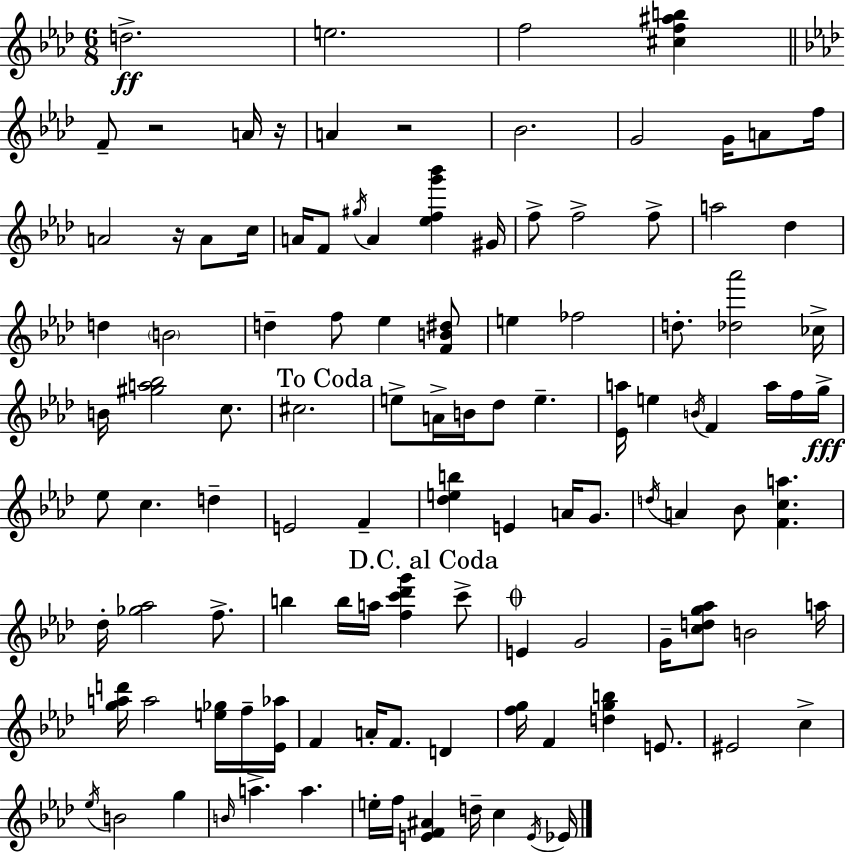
D5/h. E5/h. F5/h [C#5,F5,A#5,B5]/q F4/e R/h A4/s R/s A4/q R/h Bb4/h. G4/h G4/s A4/e F5/s A4/h R/s A4/e C5/s A4/s F4/e {G#5/s} A4/q [Eb5,F5,G6,Bb6]/q G#4/s F5/e F5/h F5/e A5/h Db5/q D5/q B4/h D5/q F5/e Eb5/q [F4,B4,D#5]/e E5/q Fb5/h D5/e. [Db5,Ab6]/h Cb5/s B4/s [G#5,A5,Bb5]/h C5/e. C#5/h. E5/e A4/s B4/s Db5/e E5/q. [Eb4,A5]/s E5/q {B4/s} F4/q A5/s F5/s G5/s Eb5/e C5/q. D5/q E4/h F4/q [Db5,E5,B5]/q E4/q A4/s G4/e. {D5/s} A4/q Bb4/e [F4,C5,A5]/q. Db5/s [Gb5,Ab5]/h F5/e. B5/q B5/s A5/s [F5,C6,Db6,G6]/q C6/e E4/q G4/h G4/s [C5,D5,G5,Ab5]/e B4/h A5/s [G5,A5,D6]/s A5/h [E5,Gb5]/s F5/s [Eb4,Ab5]/s F4/q A4/s F4/e. D4/q [F5,G5]/s F4/q [D5,G5,B5]/q E4/e. E#4/h C5/q {Eb5/s} B4/h G5/q {B4/s} A5/q. A5/q. E5/s F5/s [E4,F4,A#4]/q D5/s C5/q {E4/s} Eb4/s